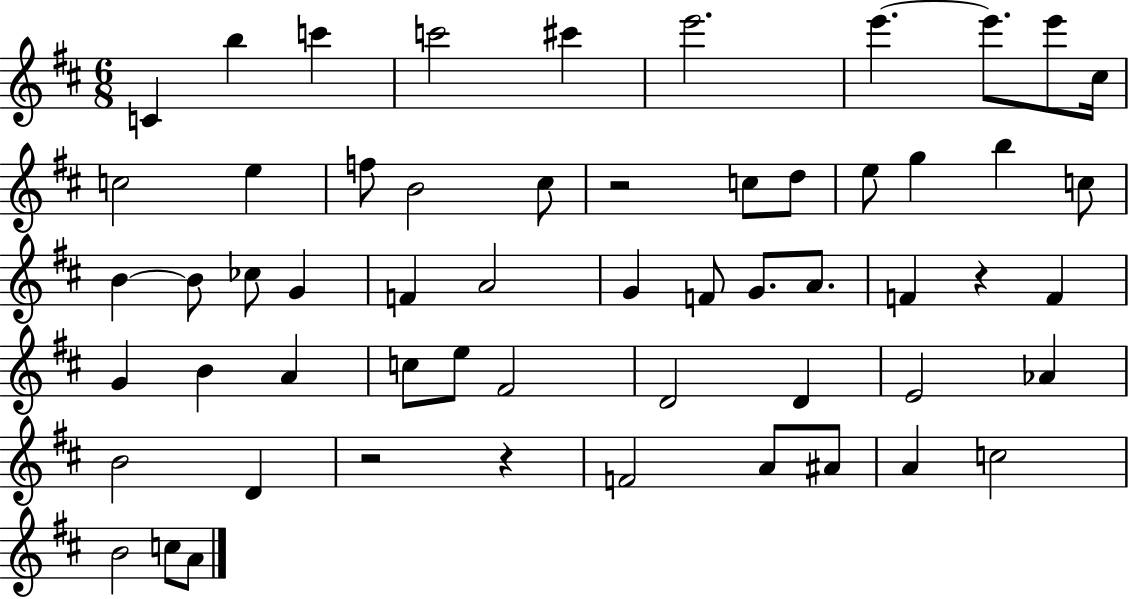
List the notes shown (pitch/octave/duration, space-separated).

C4/q B5/q C6/q C6/h C#6/q E6/h. E6/q. E6/e. E6/e C#5/s C5/h E5/q F5/e B4/h C#5/e R/h C5/e D5/e E5/e G5/q B5/q C5/e B4/q B4/e Cb5/e G4/q F4/q A4/h G4/q F4/e G4/e. A4/e. F4/q R/q F4/q G4/q B4/q A4/q C5/e E5/e F#4/h D4/h D4/q E4/h Ab4/q B4/h D4/q R/h R/q F4/h A4/e A#4/e A4/q C5/h B4/h C5/e A4/e